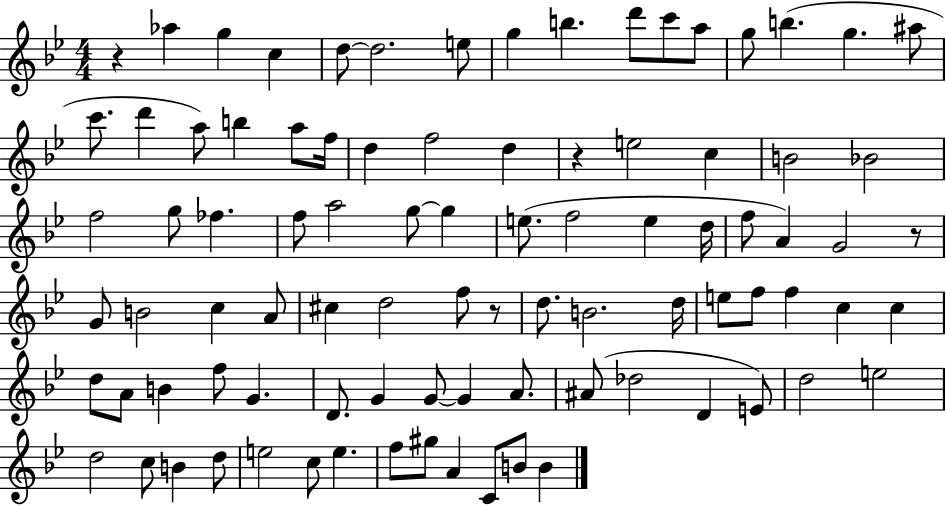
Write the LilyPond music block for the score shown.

{
  \clef treble
  \numericTimeSignature
  \time 4/4
  \key bes \major
  r4 aes''4 g''4 c''4 | d''8~ d''2. e''8 | g''4 b''4. d'''8 c'''8 a''8 | g''8 b''4.( g''4. ais''8 | \break c'''8. d'''4 a''8) b''4 a''8 f''16 | d''4 f''2 d''4 | r4 e''2 c''4 | b'2 bes'2 | \break f''2 g''8 fes''4. | f''8 a''2 g''8~ g''4 | e''8.( f''2 e''4 d''16 | f''8 a'4) g'2 r8 | \break g'8 b'2 c''4 a'8 | cis''4 d''2 f''8 r8 | d''8. b'2. d''16 | e''8 f''8 f''4 c''4 c''4 | \break d''8 a'8 b'4 f''8 g'4. | d'8. g'4 g'8~ g'4 a'8. | ais'8( des''2 d'4 e'8) | d''2 e''2 | \break d''2 c''8 b'4 d''8 | e''2 c''8 e''4. | f''8 gis''8 a'4 c'8 b'8 b'4 | \bar "|."
}